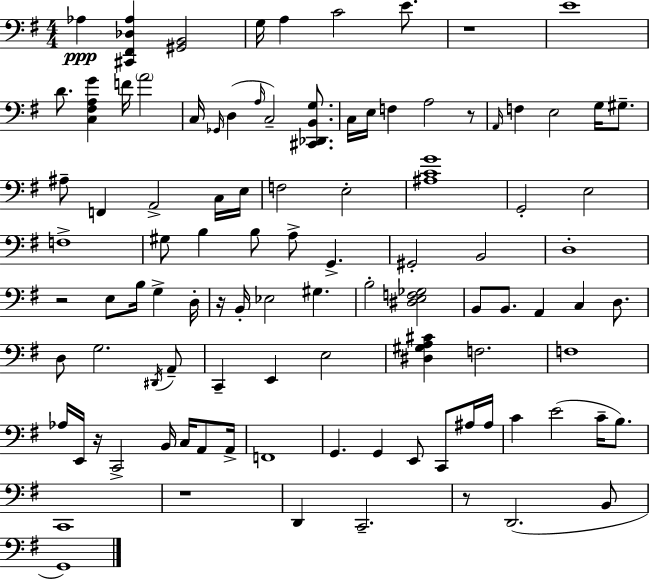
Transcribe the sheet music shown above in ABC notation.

X:1
T:
M:4/4
L:1/8
K:Em clef=bass
!ppp!_A,2 [^C,,F,,_D,_A,]2 [^G,,B,,]4 | G,/2 A,2 C4 E3/2 | z8 | E8 |
D3/2 [C,F,A,G]2 =F/2 A4 | C,/2 {_G,,/2} (D,2 {A,/2} !tenuto!C,4) [^C,,_D,,B,,=G,]3/2 | C,/2 E,/2 =F,2 A,4 z | {A,,/2} =F,2 E,4 G,/2 !tenuto!^G,3/2 |
!tenuto!^A, =F,,2 !accent!=A,,4 C,/2 E,/2 | =F,4 .E,4 | [^A,CG]8 | .G,,4 E,4 |
!accent!=F,8 | ^G, B,2 B, !accent!A, !accent!=G,,3 | .^G,,4 B,,4 | .D,8 |
z4 E, B,/2 !accent!G,2 .D,/2 | z/2 .B,,/2 _E,4 ^G,3 | .B,4 [^D,E,=F,_G,]4 | B,, B,,3/2 A,,2 C,2 D,3/2 |
D, G,6 {/^D,,/2} !tenuto!A,, | !tenuto!C,,2 E,,2 E,4 | [^D,^G,A,^C]2 =F,6 | =F,8 |
_A,/2 E,,/2 z/2 !accent!C,,4 B,,/2 C,/2 =A,, !accent!=A,,/2 | =F,,8 | G,,3 G,,2 E,, C,, ^A,/2 ^A,/2 | C2 (E4 !tenuto!C/2 B,3/2) |
C,,8 | z8 | D,,2 !tenuto!C,,6 | z (D,,6 B,, |
G,,8) |]